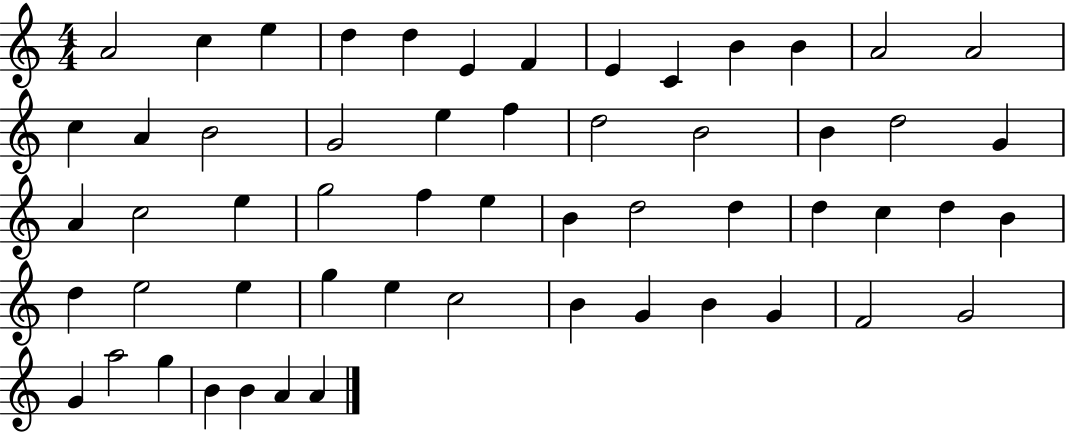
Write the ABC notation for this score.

X:1
T:
M:4/4
L:1/8
K:C
A4 c2 e2 | d2 d2 E2 F2 | E2 C2 B2 B2 | A4 A4 |
c2 A2 B4 | G4 e2 f2 | d4 B4 | B2 d4 G2 |
A2 c4 e2 | g4 f2 e2 | B2 d4 d2 | d2 c2 d2 B2 |
d2 e4 e2 | g2 e2 c4 | B2 G2 B2 G2 | F4 G4 |
G2 a4 g2 | B2 B2 A2 A2 |]